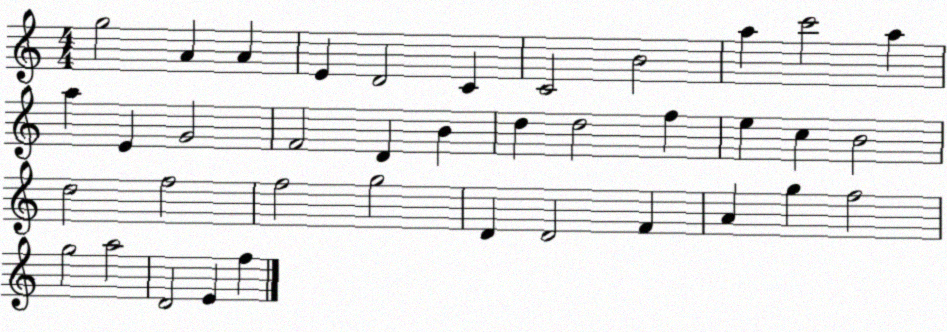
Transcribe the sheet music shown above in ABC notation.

X:1
T:
M:4/4
L:1/8
K:C
g4 A2 A2 | E2 D4 C2 | C4 B4 | a2 c'4 a2 |
a2 E2 G4 | F4 D2 B2 | d2 d4 f2 | e2 c2 B4 |
d4 f4 | f4 g4 | D2 D4 F2 | A2 g2 f4 |
g4 a4 | D4 E2 f2 |]